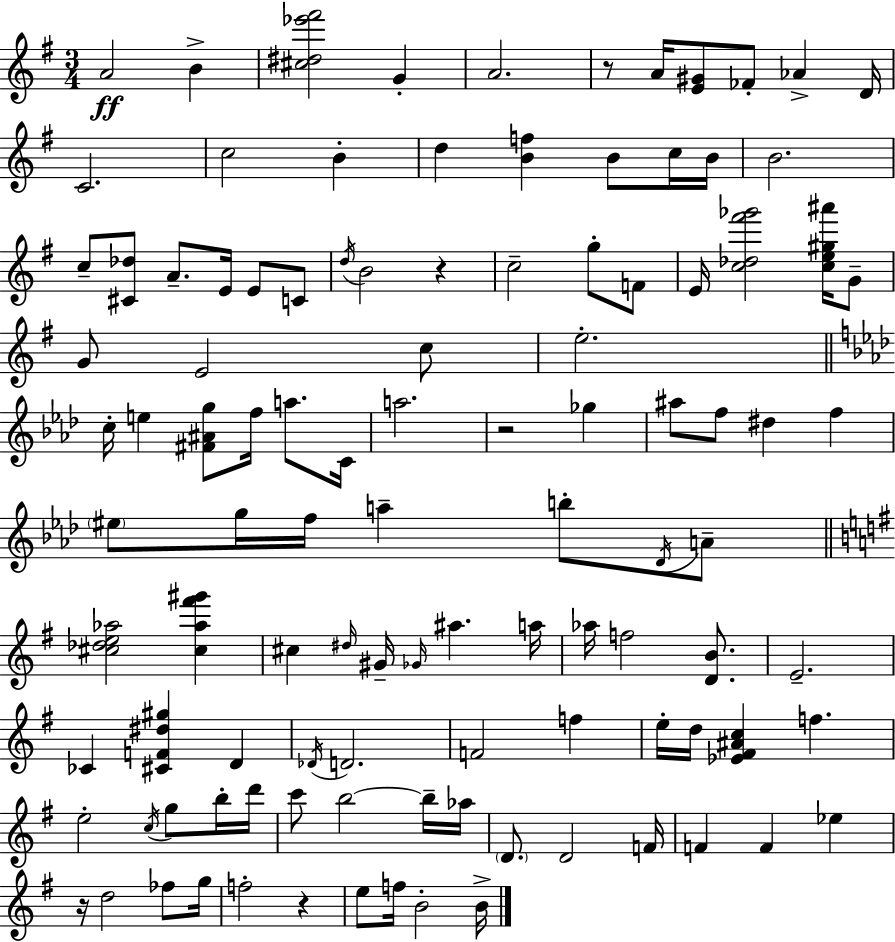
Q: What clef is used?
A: treble